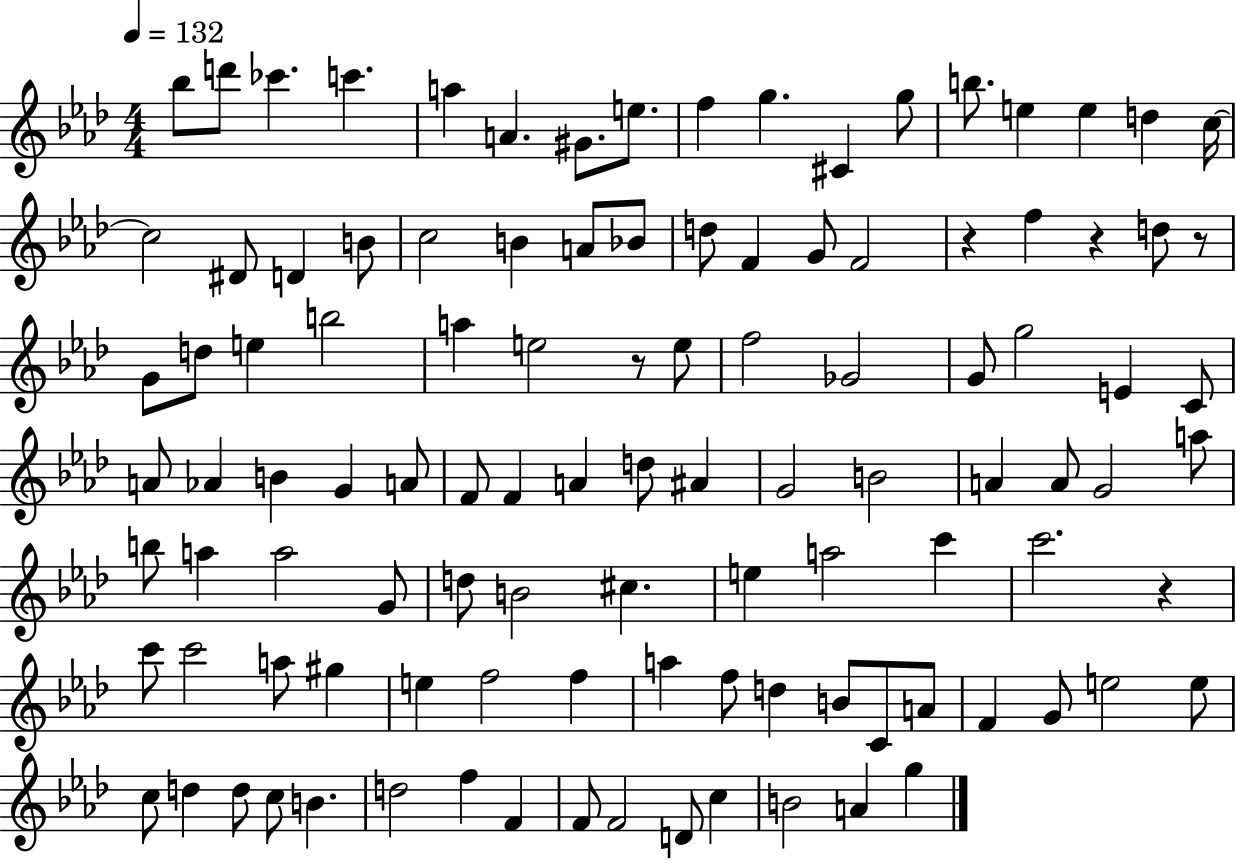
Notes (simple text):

Bb5/e D6/e Cb6/q. C6/q. A5/q A4/q. G#4/e. E5/e. F5/q G5/q. C#4/q G5/e B5/e. E5/q E5/q D5/q C5/s C5/h D#4/e D4/q B4/e C5/h B4/q A4/e Bb4/e D5/e F4/q G4/e F4/h R/q F5/q R/q D5/e R/e G4/e D5/e E5/q B5/h A5/q E5/h R/e E5/e F5/h Gb4/h G4/e G5/h E4/q C4/e A4/e Ab4/q B4/q G4/q A4/e F4/e F4/q A4/q D5/e A#4/q G4/h B4/h A4/q A4/e G4/h A5/e B5/e A5/q A5/h G4/e D5/e B4/h C#5/q. E5/q A5/h C6/q C6/h. R/q C6/e C6/h A5/e G#5/q E5/q F5/h F5/q A5/q F5/e D5/q B4/e C4/e A4/e F4/q G4/e E5/h E5/e C5/e D5/q D5/e C5/e B4/q. D5/h F5/q F4/q F4/e F4/h D4/e C5/q B4/h A4/q G5/q